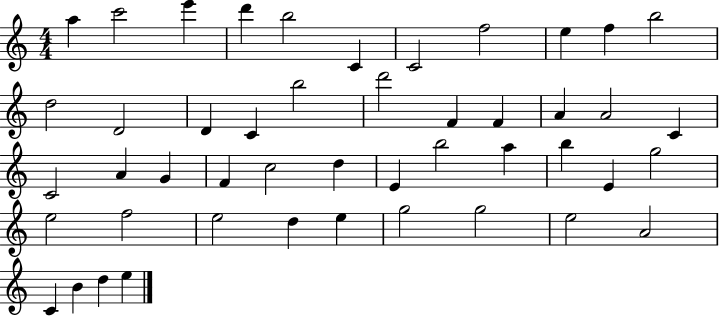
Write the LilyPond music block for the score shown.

{
  \clef treble
  \numericTimeSignature
  \time 4/4
  \key c \major
  a''4 c'''2 e'''4 | d'''4 b''2 c'4 | c'2 f''2 | e''4 f''4 b''2 | \break d''2 d'2 | d'4 c'4 b''2 | d'''2 f'4 f'4 | a'4 a'2 c'4 | \break c'2 a'4 g'4 | f'4 c''2 d''4 | e'4 b''2 a''4 | b''4 e'4 g''2 | \break e''2 f''2 | e''2 d''4 e''4 | g''2 g''2 | e''2 a'2 | \break c'4 b'4 d''4 e''4 | \bar "|."
}